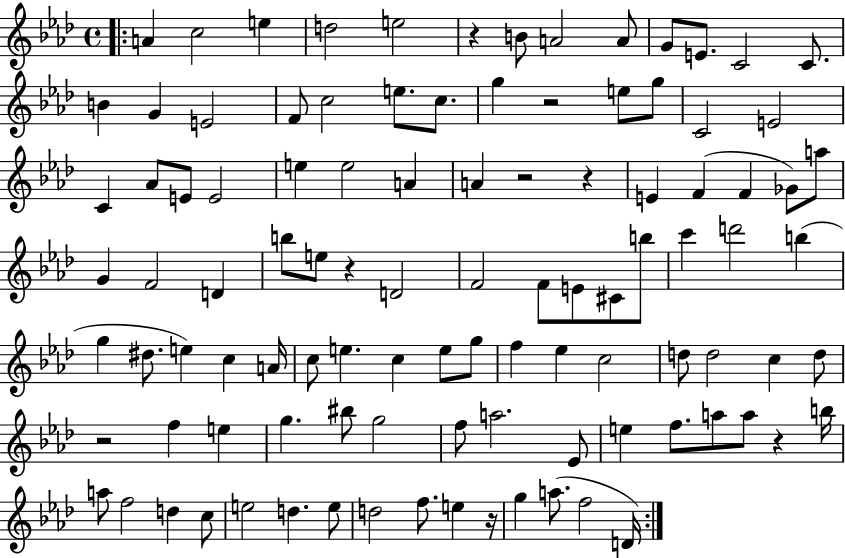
A4/q C5/h E5/q D5/h E5/h R/q B4/e A4/h A4/e G4/e E4/e. C4/h C4/e. B4/q G4/q E4/h F4/e C5/h E5/e. C5/e. G5/q R/h E5/e G5/e C4/h E4/h C4/q Ab4/e E4/e E4/h E5/q E5/h A4/q A4/q R/h R/q E4/q F4/q F4/q Gb4/e A5/e G4/q F4/h D4/q B5/e E5/e R/q D4/h F4/h F4/e E4/e C#4/e B5/e C6/q D6/h B5/q G5/q D#5/e. E5/q C5/q A4/s C5/e E5/q. C5/q E5/e G5/e F5/q Eb5/q C5/h D5/e D5/h C5/q D5/e R/h F5/q E5/q G5/q. B#5/e G5/h F5/e A5/h. Eb4/e E5/q F5/e. A5/e A5/e R/q B5/s A5/e F5/h D5/q C5/e E5/h D5/q. E5/e D5/h F5/e. E5/q R/s G5/q A5/e. F5/h D4/s